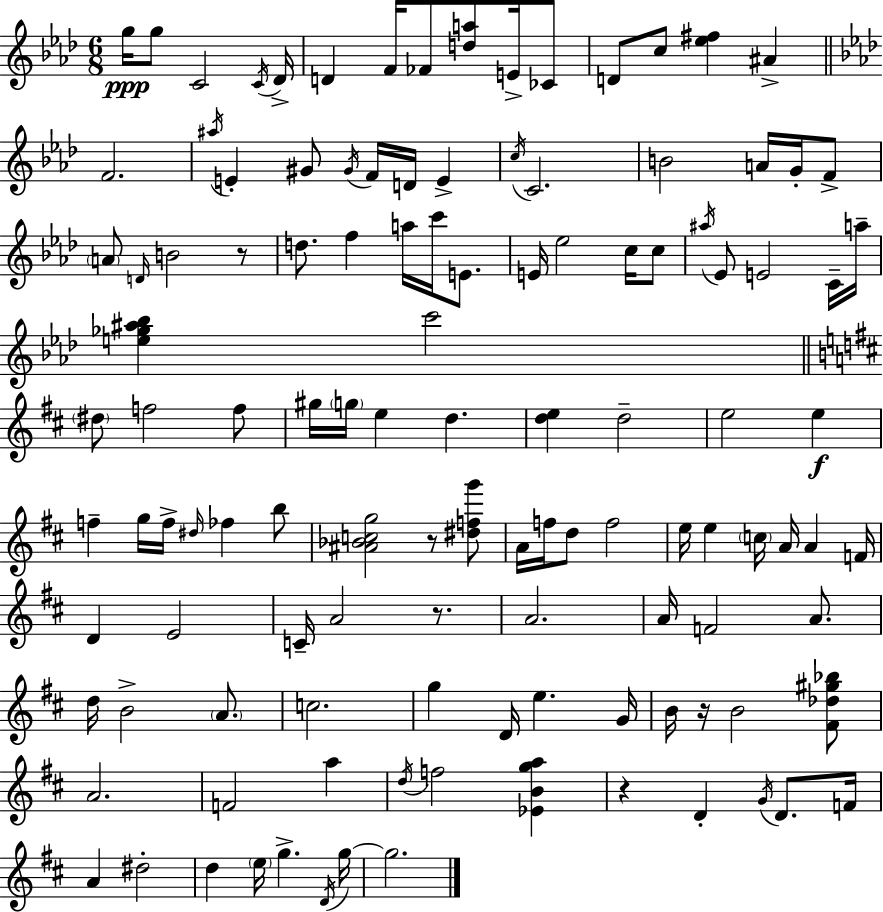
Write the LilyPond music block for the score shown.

{
  \clef treble
  \numericTimeSignature
  \time 6/8
  \key aes \major
  g''16\ppp g''8 c'2 \acciaccatura { c'16 } des'16-> | d'4 f'16 fes'8 <d'' a''>8 e'16-> ces'8 | d'8 c''8 <ees'' fis''>4 ais'4-> | \bar "||" \break \key aes \major f'2. | \acciaccatura { ais''16 } e'4-. gis'8 \acciaccatura { gis'16 } f'16 d'16 e'4-> | \acciaccatura { c''16 } c'2. | b'2 a'16 g'16-. f'8-> | \break \parenthesize a'8 \grace { d'16 } b'2 r8 | d''8. f''4 a''16 c'''16 e'8. | e'16 ees''2 c''16 c''8 | \acciaccatura { ais''16 } ees'8 e'2 c'16-- a''16-- | \break <e'' ges'' ais'' bes''>4 c'''2 | \bar "||" \break \key d \major \parenthesize dis''8 f''2 f''8 | gis''16 \parenthesize g''16 e''4 d''4. | <d'' e''>4 d''2-- | e''2 e''4\f | \break f''4-- g''16 f''16-> \grace { dis''16 } fes''4 b''8 | <ais' bes' c'' g''>2 r8 <dis'' f'' g'''>8 | a'16 f''16 d''8 f''2 | e''16 e''4 \parenthesize c''16 a'16 a'4 f'16 | \break d'4 e'2 | c'16-- a'2 r8. | a'2. | a'16 f'2 a'8. | \break d''16 b'2-> \parenthesize a'8. | c''2. | g''4 d'16 e''4. g'16 | b'16 r16 b'2 <fis' des'' gis'' bes''>8 | \break a'2. | f'2 a''4 | \acciaccatura { d''16 } f''2 <ees' b' g'' a''>4 | r4 d'4-. \acciaccatura { g'16 } d'8. f'16 | \break a'4 dis''2-. | d''4 \parenthesize e''16 g''4.-> \acciaccatura { d'16 } g''16~ | g''2. | \bar "|."
}